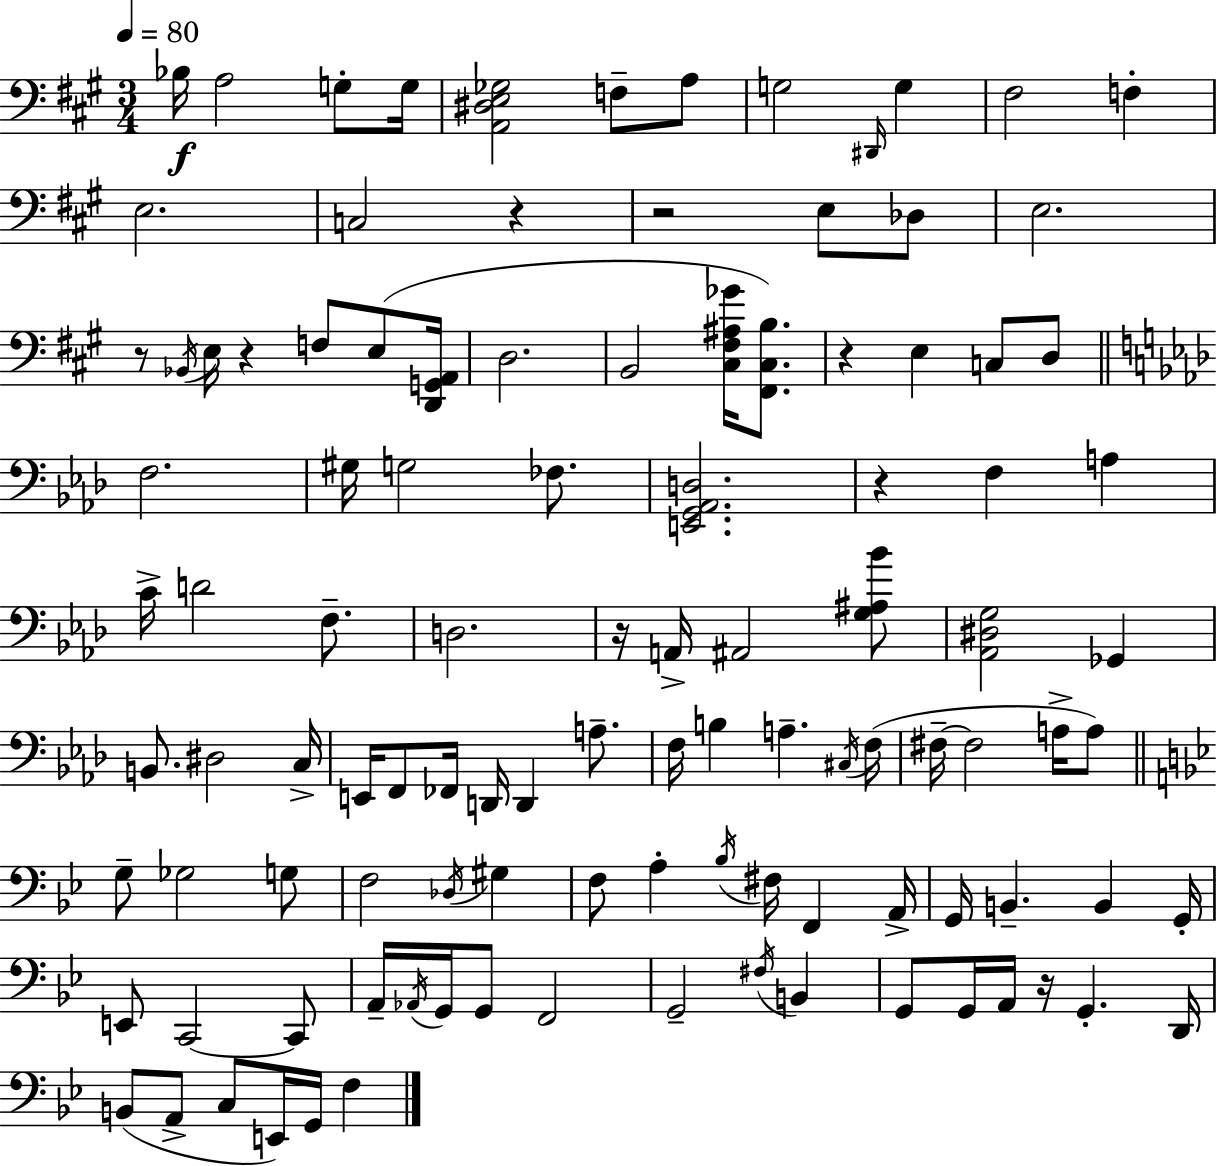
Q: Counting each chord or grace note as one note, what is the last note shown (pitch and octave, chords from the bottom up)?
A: F3